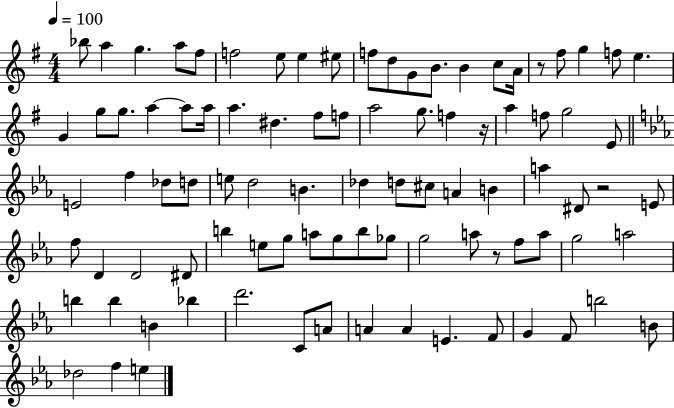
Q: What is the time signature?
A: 4/4